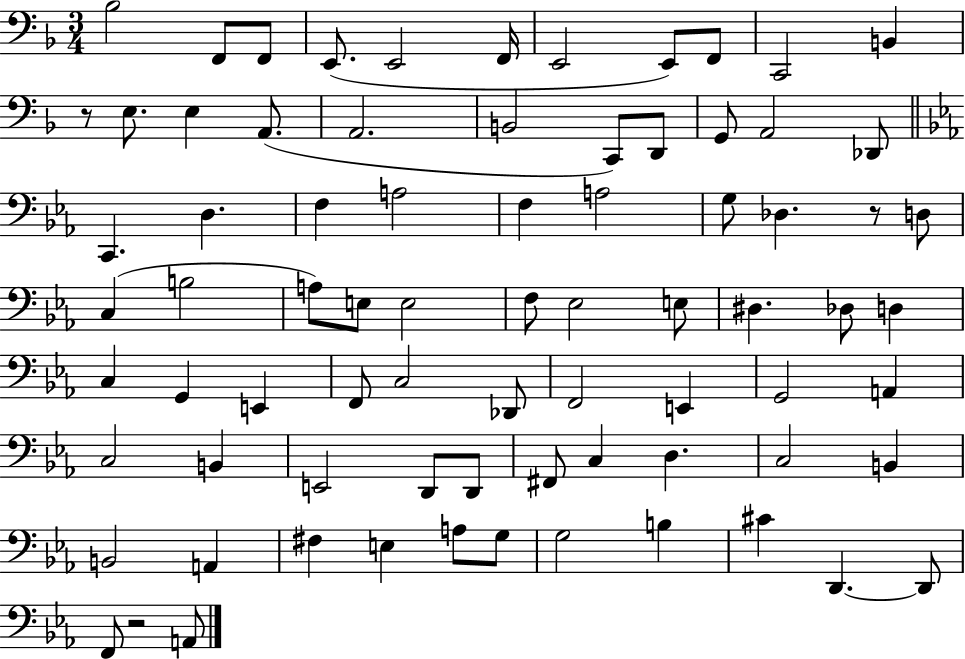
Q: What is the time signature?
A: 3/4